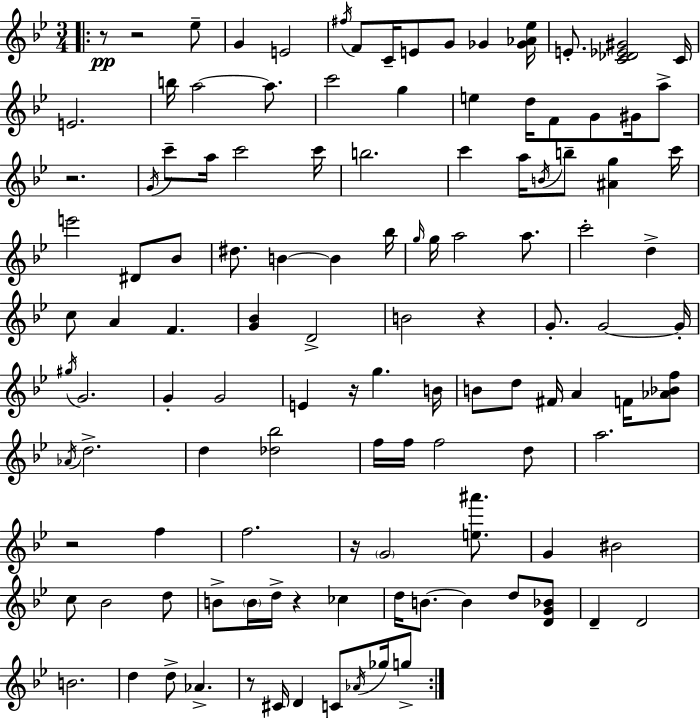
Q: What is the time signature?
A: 3/4